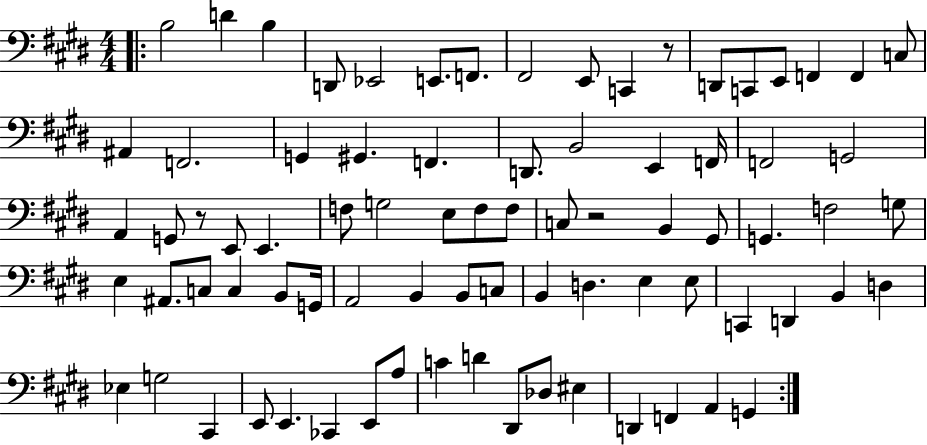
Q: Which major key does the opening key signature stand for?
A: E major